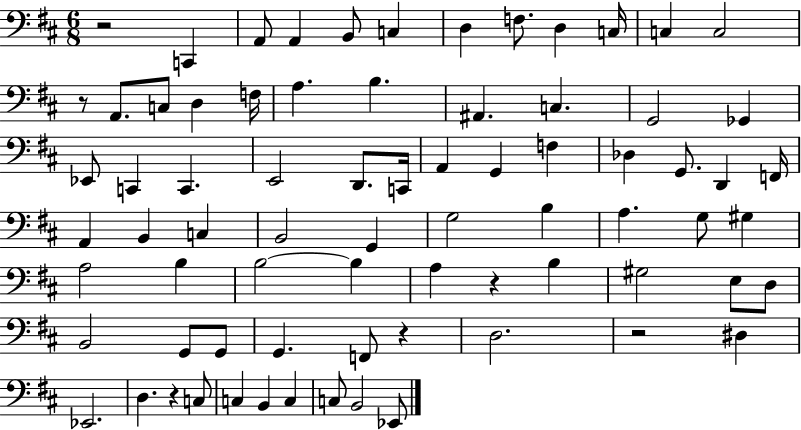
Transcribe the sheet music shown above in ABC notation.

X:1
T:
M:6/8
L:1/8
K:D clef=bass
z4 =C,,2 | A,, A,,2 B,, =C,2 | D,2 =F,3/2 D,2 =C,/2 | =C,2 =C,4 |
z A,,3/2 =C, D,2 =F,/2 | A,3 B,3 | ^A,,3 =C,3 | G,,4 _G,,2 |
_E,, =C,,2 =C,,3 | E,,4 D,,3/2 =C,,/2 | A,,2 G,,2 =F,2 | _D,2 G,,3/2 =D,,2 =F,,/2 |
A,,2 B,,2 =C,2 | B,,4 G,,2 | G,4 B,2 | A,3 G, ^G,2 |
A,4 B,2 | B,4- B,2 | A,2 z2 B,2 | ^G,4 E, D, |
B,,4 G,, G,, | G,,3 =F,, z2 | D,6 | z4 ^D,2 |
_E,,6 | D,3 z2 =C, | =C,2 B,,2 =C,2 | =C, B,,4 _E,, |]